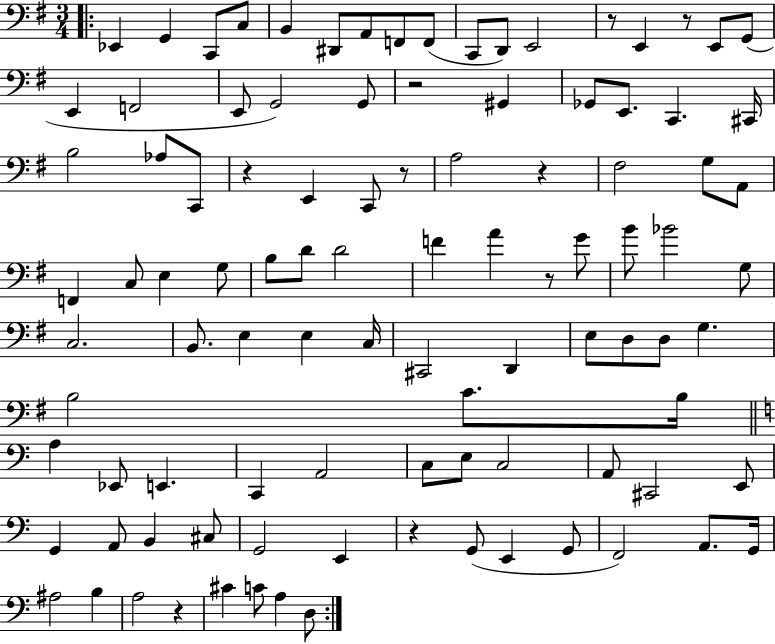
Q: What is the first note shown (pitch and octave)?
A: Eb2